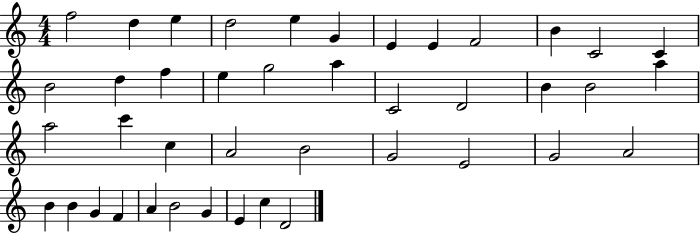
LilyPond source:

{
  \clef treble
  \numericTimeSignature
  \time 4/4
  \key c \major
  f''2 d''4 e''4 | d''2 e''4 g'4 | e'4 e'4 f'2 | b'4 c'2 c'4 | \break b'2 d''4 f''4 | e''4 g''2 a''4 | c'2 d'2 | b'4 b'2 a''4 | \break a''2 c'''4 c''4 | a'2 b'2 | g'2 e'2 | g'2 a'2 | \break b'4 b'4 g'4 f'4 | a'4 b'2 g'4 | e'4 c''4 d'2 | \bar "|."
}